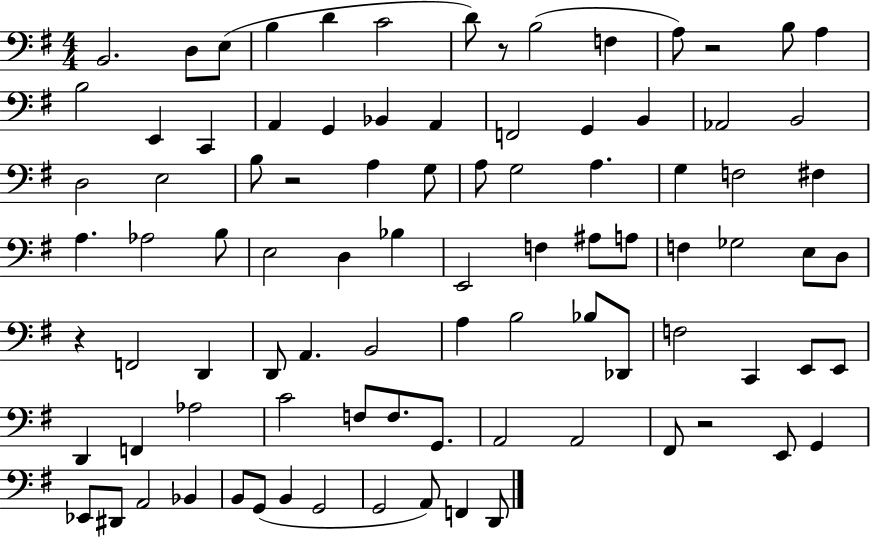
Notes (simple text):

B2/h. D3/e E3/e B3/q D4/q C4/h D4/e R/e B3/h F3/q A3/e R/h B3/e A3/q B3/h E2/q C2/q A2/q G2/q Bb2/q A2/q F2/h G2/q B2/q Ab2/h B2/h D3/h E3/h B3/e R/h A3/q G3/e A3/e G3/h A3/q. G3/q F3/h F#3/q A3/q. Ab3/h B3/e E3/h D3/q Bb3/q E2/h F3/q A#3/e A3/e F3/q Gb3/h E3/e D3/e R/q F2/h D2/q D2/e A2/q. B2/h A3/q B3/h Bb3/e Db2/e F3/h C2/q E2/e E2/e D2/q F2/q Ab3/h C4/h F3/e F3/e. G2/e. A2/h A2/h F#2/e R/h E2/e G2/q Eb2/e D#2/e A2/h Bb2/q B2/e G2/e B2/q G2/h G2/h A2/e F2/q D2/e